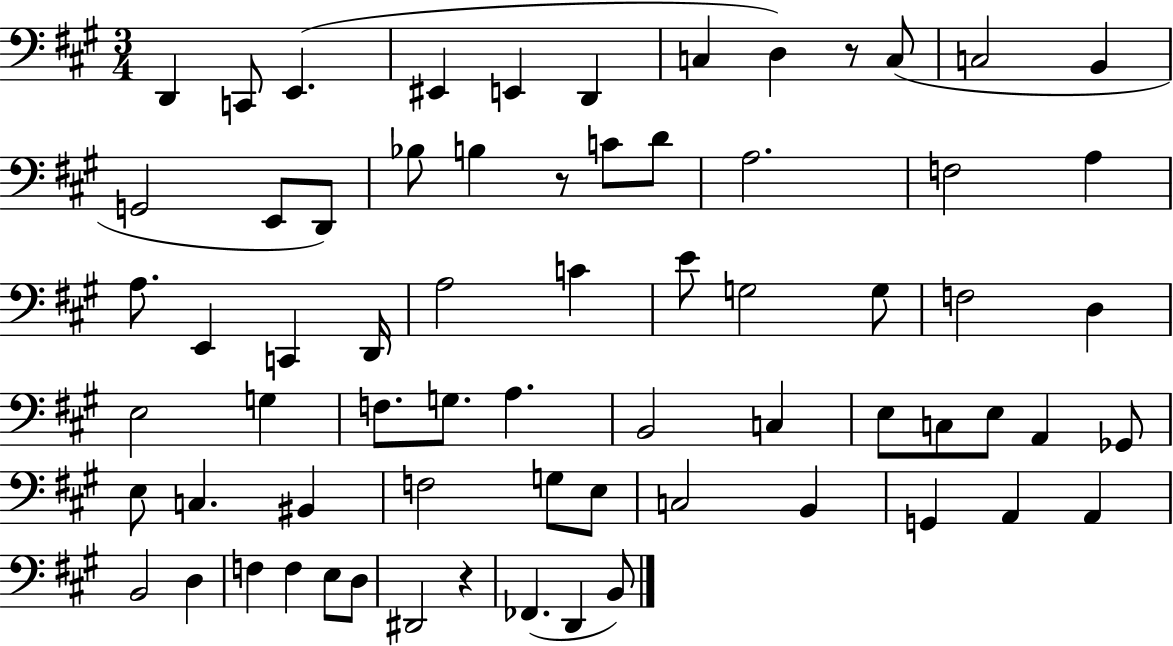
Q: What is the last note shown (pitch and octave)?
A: B2